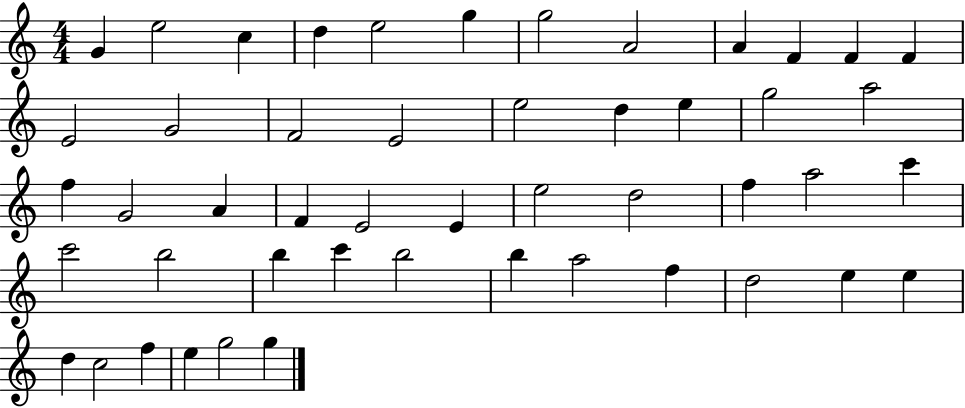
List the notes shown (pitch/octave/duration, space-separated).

G4/q E5/h C5/q D5/q E5/h G5/q G5/h A4/h A4/q F4/q F4/q F4/q E4/h G4/h F4/h E4/h E5/h D5/q E5/q G5/h A5/h F5/q G4/h A4/q F4/q E4/h E4/q E5/h D5/h F5/q A5/h C6/q C6/h B5/h B5/q C6/q B5/h B5/q A5/h F5/q D5/h E5/q E5/q D5/q C5/h F5/q E5/q G5/h G5/q